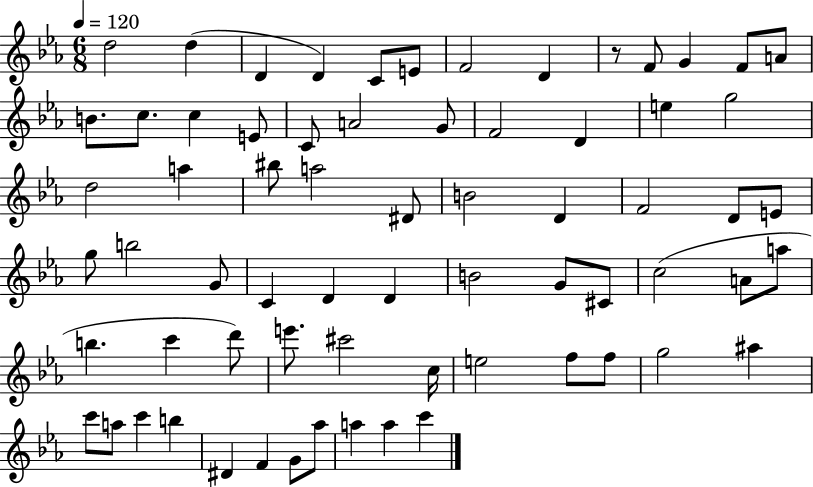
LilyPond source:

{
  \clef treble
  \numericTimeSignature
  \time 6/8
  \key ees \major
  \tempo 4 = 120
  d''2 d''4( | d'4 d'4) c'8 e'8 | f'2 d'4 | r8 f'8 g'4 f'8 a'8 | \break b'8. c''8. c''4 e'8 | c'8 a'2 g'8 | f'2 d'4 | e''4 g''2 | \break d''2 a''4 | bis''8 a''2 dis'8 | b'2 d'4 | f'2 d'8 e'8 | \break g''8 b''2 g'8 | c'4 d'4 d'4 | b'2 g'8 cis'8 | c''2( a'8 a''8 | \break b''4. c'''4 d'''8) | e'''8. cis'''2 c''16 | e''2 f''8 f''8 | g''2 ais''4 | \break c'''8 a''8 c'''4 b''4 | dis'4 f'4 g'8 aes''8 | a''4 a''4 c'''4 | \bar "|."
}